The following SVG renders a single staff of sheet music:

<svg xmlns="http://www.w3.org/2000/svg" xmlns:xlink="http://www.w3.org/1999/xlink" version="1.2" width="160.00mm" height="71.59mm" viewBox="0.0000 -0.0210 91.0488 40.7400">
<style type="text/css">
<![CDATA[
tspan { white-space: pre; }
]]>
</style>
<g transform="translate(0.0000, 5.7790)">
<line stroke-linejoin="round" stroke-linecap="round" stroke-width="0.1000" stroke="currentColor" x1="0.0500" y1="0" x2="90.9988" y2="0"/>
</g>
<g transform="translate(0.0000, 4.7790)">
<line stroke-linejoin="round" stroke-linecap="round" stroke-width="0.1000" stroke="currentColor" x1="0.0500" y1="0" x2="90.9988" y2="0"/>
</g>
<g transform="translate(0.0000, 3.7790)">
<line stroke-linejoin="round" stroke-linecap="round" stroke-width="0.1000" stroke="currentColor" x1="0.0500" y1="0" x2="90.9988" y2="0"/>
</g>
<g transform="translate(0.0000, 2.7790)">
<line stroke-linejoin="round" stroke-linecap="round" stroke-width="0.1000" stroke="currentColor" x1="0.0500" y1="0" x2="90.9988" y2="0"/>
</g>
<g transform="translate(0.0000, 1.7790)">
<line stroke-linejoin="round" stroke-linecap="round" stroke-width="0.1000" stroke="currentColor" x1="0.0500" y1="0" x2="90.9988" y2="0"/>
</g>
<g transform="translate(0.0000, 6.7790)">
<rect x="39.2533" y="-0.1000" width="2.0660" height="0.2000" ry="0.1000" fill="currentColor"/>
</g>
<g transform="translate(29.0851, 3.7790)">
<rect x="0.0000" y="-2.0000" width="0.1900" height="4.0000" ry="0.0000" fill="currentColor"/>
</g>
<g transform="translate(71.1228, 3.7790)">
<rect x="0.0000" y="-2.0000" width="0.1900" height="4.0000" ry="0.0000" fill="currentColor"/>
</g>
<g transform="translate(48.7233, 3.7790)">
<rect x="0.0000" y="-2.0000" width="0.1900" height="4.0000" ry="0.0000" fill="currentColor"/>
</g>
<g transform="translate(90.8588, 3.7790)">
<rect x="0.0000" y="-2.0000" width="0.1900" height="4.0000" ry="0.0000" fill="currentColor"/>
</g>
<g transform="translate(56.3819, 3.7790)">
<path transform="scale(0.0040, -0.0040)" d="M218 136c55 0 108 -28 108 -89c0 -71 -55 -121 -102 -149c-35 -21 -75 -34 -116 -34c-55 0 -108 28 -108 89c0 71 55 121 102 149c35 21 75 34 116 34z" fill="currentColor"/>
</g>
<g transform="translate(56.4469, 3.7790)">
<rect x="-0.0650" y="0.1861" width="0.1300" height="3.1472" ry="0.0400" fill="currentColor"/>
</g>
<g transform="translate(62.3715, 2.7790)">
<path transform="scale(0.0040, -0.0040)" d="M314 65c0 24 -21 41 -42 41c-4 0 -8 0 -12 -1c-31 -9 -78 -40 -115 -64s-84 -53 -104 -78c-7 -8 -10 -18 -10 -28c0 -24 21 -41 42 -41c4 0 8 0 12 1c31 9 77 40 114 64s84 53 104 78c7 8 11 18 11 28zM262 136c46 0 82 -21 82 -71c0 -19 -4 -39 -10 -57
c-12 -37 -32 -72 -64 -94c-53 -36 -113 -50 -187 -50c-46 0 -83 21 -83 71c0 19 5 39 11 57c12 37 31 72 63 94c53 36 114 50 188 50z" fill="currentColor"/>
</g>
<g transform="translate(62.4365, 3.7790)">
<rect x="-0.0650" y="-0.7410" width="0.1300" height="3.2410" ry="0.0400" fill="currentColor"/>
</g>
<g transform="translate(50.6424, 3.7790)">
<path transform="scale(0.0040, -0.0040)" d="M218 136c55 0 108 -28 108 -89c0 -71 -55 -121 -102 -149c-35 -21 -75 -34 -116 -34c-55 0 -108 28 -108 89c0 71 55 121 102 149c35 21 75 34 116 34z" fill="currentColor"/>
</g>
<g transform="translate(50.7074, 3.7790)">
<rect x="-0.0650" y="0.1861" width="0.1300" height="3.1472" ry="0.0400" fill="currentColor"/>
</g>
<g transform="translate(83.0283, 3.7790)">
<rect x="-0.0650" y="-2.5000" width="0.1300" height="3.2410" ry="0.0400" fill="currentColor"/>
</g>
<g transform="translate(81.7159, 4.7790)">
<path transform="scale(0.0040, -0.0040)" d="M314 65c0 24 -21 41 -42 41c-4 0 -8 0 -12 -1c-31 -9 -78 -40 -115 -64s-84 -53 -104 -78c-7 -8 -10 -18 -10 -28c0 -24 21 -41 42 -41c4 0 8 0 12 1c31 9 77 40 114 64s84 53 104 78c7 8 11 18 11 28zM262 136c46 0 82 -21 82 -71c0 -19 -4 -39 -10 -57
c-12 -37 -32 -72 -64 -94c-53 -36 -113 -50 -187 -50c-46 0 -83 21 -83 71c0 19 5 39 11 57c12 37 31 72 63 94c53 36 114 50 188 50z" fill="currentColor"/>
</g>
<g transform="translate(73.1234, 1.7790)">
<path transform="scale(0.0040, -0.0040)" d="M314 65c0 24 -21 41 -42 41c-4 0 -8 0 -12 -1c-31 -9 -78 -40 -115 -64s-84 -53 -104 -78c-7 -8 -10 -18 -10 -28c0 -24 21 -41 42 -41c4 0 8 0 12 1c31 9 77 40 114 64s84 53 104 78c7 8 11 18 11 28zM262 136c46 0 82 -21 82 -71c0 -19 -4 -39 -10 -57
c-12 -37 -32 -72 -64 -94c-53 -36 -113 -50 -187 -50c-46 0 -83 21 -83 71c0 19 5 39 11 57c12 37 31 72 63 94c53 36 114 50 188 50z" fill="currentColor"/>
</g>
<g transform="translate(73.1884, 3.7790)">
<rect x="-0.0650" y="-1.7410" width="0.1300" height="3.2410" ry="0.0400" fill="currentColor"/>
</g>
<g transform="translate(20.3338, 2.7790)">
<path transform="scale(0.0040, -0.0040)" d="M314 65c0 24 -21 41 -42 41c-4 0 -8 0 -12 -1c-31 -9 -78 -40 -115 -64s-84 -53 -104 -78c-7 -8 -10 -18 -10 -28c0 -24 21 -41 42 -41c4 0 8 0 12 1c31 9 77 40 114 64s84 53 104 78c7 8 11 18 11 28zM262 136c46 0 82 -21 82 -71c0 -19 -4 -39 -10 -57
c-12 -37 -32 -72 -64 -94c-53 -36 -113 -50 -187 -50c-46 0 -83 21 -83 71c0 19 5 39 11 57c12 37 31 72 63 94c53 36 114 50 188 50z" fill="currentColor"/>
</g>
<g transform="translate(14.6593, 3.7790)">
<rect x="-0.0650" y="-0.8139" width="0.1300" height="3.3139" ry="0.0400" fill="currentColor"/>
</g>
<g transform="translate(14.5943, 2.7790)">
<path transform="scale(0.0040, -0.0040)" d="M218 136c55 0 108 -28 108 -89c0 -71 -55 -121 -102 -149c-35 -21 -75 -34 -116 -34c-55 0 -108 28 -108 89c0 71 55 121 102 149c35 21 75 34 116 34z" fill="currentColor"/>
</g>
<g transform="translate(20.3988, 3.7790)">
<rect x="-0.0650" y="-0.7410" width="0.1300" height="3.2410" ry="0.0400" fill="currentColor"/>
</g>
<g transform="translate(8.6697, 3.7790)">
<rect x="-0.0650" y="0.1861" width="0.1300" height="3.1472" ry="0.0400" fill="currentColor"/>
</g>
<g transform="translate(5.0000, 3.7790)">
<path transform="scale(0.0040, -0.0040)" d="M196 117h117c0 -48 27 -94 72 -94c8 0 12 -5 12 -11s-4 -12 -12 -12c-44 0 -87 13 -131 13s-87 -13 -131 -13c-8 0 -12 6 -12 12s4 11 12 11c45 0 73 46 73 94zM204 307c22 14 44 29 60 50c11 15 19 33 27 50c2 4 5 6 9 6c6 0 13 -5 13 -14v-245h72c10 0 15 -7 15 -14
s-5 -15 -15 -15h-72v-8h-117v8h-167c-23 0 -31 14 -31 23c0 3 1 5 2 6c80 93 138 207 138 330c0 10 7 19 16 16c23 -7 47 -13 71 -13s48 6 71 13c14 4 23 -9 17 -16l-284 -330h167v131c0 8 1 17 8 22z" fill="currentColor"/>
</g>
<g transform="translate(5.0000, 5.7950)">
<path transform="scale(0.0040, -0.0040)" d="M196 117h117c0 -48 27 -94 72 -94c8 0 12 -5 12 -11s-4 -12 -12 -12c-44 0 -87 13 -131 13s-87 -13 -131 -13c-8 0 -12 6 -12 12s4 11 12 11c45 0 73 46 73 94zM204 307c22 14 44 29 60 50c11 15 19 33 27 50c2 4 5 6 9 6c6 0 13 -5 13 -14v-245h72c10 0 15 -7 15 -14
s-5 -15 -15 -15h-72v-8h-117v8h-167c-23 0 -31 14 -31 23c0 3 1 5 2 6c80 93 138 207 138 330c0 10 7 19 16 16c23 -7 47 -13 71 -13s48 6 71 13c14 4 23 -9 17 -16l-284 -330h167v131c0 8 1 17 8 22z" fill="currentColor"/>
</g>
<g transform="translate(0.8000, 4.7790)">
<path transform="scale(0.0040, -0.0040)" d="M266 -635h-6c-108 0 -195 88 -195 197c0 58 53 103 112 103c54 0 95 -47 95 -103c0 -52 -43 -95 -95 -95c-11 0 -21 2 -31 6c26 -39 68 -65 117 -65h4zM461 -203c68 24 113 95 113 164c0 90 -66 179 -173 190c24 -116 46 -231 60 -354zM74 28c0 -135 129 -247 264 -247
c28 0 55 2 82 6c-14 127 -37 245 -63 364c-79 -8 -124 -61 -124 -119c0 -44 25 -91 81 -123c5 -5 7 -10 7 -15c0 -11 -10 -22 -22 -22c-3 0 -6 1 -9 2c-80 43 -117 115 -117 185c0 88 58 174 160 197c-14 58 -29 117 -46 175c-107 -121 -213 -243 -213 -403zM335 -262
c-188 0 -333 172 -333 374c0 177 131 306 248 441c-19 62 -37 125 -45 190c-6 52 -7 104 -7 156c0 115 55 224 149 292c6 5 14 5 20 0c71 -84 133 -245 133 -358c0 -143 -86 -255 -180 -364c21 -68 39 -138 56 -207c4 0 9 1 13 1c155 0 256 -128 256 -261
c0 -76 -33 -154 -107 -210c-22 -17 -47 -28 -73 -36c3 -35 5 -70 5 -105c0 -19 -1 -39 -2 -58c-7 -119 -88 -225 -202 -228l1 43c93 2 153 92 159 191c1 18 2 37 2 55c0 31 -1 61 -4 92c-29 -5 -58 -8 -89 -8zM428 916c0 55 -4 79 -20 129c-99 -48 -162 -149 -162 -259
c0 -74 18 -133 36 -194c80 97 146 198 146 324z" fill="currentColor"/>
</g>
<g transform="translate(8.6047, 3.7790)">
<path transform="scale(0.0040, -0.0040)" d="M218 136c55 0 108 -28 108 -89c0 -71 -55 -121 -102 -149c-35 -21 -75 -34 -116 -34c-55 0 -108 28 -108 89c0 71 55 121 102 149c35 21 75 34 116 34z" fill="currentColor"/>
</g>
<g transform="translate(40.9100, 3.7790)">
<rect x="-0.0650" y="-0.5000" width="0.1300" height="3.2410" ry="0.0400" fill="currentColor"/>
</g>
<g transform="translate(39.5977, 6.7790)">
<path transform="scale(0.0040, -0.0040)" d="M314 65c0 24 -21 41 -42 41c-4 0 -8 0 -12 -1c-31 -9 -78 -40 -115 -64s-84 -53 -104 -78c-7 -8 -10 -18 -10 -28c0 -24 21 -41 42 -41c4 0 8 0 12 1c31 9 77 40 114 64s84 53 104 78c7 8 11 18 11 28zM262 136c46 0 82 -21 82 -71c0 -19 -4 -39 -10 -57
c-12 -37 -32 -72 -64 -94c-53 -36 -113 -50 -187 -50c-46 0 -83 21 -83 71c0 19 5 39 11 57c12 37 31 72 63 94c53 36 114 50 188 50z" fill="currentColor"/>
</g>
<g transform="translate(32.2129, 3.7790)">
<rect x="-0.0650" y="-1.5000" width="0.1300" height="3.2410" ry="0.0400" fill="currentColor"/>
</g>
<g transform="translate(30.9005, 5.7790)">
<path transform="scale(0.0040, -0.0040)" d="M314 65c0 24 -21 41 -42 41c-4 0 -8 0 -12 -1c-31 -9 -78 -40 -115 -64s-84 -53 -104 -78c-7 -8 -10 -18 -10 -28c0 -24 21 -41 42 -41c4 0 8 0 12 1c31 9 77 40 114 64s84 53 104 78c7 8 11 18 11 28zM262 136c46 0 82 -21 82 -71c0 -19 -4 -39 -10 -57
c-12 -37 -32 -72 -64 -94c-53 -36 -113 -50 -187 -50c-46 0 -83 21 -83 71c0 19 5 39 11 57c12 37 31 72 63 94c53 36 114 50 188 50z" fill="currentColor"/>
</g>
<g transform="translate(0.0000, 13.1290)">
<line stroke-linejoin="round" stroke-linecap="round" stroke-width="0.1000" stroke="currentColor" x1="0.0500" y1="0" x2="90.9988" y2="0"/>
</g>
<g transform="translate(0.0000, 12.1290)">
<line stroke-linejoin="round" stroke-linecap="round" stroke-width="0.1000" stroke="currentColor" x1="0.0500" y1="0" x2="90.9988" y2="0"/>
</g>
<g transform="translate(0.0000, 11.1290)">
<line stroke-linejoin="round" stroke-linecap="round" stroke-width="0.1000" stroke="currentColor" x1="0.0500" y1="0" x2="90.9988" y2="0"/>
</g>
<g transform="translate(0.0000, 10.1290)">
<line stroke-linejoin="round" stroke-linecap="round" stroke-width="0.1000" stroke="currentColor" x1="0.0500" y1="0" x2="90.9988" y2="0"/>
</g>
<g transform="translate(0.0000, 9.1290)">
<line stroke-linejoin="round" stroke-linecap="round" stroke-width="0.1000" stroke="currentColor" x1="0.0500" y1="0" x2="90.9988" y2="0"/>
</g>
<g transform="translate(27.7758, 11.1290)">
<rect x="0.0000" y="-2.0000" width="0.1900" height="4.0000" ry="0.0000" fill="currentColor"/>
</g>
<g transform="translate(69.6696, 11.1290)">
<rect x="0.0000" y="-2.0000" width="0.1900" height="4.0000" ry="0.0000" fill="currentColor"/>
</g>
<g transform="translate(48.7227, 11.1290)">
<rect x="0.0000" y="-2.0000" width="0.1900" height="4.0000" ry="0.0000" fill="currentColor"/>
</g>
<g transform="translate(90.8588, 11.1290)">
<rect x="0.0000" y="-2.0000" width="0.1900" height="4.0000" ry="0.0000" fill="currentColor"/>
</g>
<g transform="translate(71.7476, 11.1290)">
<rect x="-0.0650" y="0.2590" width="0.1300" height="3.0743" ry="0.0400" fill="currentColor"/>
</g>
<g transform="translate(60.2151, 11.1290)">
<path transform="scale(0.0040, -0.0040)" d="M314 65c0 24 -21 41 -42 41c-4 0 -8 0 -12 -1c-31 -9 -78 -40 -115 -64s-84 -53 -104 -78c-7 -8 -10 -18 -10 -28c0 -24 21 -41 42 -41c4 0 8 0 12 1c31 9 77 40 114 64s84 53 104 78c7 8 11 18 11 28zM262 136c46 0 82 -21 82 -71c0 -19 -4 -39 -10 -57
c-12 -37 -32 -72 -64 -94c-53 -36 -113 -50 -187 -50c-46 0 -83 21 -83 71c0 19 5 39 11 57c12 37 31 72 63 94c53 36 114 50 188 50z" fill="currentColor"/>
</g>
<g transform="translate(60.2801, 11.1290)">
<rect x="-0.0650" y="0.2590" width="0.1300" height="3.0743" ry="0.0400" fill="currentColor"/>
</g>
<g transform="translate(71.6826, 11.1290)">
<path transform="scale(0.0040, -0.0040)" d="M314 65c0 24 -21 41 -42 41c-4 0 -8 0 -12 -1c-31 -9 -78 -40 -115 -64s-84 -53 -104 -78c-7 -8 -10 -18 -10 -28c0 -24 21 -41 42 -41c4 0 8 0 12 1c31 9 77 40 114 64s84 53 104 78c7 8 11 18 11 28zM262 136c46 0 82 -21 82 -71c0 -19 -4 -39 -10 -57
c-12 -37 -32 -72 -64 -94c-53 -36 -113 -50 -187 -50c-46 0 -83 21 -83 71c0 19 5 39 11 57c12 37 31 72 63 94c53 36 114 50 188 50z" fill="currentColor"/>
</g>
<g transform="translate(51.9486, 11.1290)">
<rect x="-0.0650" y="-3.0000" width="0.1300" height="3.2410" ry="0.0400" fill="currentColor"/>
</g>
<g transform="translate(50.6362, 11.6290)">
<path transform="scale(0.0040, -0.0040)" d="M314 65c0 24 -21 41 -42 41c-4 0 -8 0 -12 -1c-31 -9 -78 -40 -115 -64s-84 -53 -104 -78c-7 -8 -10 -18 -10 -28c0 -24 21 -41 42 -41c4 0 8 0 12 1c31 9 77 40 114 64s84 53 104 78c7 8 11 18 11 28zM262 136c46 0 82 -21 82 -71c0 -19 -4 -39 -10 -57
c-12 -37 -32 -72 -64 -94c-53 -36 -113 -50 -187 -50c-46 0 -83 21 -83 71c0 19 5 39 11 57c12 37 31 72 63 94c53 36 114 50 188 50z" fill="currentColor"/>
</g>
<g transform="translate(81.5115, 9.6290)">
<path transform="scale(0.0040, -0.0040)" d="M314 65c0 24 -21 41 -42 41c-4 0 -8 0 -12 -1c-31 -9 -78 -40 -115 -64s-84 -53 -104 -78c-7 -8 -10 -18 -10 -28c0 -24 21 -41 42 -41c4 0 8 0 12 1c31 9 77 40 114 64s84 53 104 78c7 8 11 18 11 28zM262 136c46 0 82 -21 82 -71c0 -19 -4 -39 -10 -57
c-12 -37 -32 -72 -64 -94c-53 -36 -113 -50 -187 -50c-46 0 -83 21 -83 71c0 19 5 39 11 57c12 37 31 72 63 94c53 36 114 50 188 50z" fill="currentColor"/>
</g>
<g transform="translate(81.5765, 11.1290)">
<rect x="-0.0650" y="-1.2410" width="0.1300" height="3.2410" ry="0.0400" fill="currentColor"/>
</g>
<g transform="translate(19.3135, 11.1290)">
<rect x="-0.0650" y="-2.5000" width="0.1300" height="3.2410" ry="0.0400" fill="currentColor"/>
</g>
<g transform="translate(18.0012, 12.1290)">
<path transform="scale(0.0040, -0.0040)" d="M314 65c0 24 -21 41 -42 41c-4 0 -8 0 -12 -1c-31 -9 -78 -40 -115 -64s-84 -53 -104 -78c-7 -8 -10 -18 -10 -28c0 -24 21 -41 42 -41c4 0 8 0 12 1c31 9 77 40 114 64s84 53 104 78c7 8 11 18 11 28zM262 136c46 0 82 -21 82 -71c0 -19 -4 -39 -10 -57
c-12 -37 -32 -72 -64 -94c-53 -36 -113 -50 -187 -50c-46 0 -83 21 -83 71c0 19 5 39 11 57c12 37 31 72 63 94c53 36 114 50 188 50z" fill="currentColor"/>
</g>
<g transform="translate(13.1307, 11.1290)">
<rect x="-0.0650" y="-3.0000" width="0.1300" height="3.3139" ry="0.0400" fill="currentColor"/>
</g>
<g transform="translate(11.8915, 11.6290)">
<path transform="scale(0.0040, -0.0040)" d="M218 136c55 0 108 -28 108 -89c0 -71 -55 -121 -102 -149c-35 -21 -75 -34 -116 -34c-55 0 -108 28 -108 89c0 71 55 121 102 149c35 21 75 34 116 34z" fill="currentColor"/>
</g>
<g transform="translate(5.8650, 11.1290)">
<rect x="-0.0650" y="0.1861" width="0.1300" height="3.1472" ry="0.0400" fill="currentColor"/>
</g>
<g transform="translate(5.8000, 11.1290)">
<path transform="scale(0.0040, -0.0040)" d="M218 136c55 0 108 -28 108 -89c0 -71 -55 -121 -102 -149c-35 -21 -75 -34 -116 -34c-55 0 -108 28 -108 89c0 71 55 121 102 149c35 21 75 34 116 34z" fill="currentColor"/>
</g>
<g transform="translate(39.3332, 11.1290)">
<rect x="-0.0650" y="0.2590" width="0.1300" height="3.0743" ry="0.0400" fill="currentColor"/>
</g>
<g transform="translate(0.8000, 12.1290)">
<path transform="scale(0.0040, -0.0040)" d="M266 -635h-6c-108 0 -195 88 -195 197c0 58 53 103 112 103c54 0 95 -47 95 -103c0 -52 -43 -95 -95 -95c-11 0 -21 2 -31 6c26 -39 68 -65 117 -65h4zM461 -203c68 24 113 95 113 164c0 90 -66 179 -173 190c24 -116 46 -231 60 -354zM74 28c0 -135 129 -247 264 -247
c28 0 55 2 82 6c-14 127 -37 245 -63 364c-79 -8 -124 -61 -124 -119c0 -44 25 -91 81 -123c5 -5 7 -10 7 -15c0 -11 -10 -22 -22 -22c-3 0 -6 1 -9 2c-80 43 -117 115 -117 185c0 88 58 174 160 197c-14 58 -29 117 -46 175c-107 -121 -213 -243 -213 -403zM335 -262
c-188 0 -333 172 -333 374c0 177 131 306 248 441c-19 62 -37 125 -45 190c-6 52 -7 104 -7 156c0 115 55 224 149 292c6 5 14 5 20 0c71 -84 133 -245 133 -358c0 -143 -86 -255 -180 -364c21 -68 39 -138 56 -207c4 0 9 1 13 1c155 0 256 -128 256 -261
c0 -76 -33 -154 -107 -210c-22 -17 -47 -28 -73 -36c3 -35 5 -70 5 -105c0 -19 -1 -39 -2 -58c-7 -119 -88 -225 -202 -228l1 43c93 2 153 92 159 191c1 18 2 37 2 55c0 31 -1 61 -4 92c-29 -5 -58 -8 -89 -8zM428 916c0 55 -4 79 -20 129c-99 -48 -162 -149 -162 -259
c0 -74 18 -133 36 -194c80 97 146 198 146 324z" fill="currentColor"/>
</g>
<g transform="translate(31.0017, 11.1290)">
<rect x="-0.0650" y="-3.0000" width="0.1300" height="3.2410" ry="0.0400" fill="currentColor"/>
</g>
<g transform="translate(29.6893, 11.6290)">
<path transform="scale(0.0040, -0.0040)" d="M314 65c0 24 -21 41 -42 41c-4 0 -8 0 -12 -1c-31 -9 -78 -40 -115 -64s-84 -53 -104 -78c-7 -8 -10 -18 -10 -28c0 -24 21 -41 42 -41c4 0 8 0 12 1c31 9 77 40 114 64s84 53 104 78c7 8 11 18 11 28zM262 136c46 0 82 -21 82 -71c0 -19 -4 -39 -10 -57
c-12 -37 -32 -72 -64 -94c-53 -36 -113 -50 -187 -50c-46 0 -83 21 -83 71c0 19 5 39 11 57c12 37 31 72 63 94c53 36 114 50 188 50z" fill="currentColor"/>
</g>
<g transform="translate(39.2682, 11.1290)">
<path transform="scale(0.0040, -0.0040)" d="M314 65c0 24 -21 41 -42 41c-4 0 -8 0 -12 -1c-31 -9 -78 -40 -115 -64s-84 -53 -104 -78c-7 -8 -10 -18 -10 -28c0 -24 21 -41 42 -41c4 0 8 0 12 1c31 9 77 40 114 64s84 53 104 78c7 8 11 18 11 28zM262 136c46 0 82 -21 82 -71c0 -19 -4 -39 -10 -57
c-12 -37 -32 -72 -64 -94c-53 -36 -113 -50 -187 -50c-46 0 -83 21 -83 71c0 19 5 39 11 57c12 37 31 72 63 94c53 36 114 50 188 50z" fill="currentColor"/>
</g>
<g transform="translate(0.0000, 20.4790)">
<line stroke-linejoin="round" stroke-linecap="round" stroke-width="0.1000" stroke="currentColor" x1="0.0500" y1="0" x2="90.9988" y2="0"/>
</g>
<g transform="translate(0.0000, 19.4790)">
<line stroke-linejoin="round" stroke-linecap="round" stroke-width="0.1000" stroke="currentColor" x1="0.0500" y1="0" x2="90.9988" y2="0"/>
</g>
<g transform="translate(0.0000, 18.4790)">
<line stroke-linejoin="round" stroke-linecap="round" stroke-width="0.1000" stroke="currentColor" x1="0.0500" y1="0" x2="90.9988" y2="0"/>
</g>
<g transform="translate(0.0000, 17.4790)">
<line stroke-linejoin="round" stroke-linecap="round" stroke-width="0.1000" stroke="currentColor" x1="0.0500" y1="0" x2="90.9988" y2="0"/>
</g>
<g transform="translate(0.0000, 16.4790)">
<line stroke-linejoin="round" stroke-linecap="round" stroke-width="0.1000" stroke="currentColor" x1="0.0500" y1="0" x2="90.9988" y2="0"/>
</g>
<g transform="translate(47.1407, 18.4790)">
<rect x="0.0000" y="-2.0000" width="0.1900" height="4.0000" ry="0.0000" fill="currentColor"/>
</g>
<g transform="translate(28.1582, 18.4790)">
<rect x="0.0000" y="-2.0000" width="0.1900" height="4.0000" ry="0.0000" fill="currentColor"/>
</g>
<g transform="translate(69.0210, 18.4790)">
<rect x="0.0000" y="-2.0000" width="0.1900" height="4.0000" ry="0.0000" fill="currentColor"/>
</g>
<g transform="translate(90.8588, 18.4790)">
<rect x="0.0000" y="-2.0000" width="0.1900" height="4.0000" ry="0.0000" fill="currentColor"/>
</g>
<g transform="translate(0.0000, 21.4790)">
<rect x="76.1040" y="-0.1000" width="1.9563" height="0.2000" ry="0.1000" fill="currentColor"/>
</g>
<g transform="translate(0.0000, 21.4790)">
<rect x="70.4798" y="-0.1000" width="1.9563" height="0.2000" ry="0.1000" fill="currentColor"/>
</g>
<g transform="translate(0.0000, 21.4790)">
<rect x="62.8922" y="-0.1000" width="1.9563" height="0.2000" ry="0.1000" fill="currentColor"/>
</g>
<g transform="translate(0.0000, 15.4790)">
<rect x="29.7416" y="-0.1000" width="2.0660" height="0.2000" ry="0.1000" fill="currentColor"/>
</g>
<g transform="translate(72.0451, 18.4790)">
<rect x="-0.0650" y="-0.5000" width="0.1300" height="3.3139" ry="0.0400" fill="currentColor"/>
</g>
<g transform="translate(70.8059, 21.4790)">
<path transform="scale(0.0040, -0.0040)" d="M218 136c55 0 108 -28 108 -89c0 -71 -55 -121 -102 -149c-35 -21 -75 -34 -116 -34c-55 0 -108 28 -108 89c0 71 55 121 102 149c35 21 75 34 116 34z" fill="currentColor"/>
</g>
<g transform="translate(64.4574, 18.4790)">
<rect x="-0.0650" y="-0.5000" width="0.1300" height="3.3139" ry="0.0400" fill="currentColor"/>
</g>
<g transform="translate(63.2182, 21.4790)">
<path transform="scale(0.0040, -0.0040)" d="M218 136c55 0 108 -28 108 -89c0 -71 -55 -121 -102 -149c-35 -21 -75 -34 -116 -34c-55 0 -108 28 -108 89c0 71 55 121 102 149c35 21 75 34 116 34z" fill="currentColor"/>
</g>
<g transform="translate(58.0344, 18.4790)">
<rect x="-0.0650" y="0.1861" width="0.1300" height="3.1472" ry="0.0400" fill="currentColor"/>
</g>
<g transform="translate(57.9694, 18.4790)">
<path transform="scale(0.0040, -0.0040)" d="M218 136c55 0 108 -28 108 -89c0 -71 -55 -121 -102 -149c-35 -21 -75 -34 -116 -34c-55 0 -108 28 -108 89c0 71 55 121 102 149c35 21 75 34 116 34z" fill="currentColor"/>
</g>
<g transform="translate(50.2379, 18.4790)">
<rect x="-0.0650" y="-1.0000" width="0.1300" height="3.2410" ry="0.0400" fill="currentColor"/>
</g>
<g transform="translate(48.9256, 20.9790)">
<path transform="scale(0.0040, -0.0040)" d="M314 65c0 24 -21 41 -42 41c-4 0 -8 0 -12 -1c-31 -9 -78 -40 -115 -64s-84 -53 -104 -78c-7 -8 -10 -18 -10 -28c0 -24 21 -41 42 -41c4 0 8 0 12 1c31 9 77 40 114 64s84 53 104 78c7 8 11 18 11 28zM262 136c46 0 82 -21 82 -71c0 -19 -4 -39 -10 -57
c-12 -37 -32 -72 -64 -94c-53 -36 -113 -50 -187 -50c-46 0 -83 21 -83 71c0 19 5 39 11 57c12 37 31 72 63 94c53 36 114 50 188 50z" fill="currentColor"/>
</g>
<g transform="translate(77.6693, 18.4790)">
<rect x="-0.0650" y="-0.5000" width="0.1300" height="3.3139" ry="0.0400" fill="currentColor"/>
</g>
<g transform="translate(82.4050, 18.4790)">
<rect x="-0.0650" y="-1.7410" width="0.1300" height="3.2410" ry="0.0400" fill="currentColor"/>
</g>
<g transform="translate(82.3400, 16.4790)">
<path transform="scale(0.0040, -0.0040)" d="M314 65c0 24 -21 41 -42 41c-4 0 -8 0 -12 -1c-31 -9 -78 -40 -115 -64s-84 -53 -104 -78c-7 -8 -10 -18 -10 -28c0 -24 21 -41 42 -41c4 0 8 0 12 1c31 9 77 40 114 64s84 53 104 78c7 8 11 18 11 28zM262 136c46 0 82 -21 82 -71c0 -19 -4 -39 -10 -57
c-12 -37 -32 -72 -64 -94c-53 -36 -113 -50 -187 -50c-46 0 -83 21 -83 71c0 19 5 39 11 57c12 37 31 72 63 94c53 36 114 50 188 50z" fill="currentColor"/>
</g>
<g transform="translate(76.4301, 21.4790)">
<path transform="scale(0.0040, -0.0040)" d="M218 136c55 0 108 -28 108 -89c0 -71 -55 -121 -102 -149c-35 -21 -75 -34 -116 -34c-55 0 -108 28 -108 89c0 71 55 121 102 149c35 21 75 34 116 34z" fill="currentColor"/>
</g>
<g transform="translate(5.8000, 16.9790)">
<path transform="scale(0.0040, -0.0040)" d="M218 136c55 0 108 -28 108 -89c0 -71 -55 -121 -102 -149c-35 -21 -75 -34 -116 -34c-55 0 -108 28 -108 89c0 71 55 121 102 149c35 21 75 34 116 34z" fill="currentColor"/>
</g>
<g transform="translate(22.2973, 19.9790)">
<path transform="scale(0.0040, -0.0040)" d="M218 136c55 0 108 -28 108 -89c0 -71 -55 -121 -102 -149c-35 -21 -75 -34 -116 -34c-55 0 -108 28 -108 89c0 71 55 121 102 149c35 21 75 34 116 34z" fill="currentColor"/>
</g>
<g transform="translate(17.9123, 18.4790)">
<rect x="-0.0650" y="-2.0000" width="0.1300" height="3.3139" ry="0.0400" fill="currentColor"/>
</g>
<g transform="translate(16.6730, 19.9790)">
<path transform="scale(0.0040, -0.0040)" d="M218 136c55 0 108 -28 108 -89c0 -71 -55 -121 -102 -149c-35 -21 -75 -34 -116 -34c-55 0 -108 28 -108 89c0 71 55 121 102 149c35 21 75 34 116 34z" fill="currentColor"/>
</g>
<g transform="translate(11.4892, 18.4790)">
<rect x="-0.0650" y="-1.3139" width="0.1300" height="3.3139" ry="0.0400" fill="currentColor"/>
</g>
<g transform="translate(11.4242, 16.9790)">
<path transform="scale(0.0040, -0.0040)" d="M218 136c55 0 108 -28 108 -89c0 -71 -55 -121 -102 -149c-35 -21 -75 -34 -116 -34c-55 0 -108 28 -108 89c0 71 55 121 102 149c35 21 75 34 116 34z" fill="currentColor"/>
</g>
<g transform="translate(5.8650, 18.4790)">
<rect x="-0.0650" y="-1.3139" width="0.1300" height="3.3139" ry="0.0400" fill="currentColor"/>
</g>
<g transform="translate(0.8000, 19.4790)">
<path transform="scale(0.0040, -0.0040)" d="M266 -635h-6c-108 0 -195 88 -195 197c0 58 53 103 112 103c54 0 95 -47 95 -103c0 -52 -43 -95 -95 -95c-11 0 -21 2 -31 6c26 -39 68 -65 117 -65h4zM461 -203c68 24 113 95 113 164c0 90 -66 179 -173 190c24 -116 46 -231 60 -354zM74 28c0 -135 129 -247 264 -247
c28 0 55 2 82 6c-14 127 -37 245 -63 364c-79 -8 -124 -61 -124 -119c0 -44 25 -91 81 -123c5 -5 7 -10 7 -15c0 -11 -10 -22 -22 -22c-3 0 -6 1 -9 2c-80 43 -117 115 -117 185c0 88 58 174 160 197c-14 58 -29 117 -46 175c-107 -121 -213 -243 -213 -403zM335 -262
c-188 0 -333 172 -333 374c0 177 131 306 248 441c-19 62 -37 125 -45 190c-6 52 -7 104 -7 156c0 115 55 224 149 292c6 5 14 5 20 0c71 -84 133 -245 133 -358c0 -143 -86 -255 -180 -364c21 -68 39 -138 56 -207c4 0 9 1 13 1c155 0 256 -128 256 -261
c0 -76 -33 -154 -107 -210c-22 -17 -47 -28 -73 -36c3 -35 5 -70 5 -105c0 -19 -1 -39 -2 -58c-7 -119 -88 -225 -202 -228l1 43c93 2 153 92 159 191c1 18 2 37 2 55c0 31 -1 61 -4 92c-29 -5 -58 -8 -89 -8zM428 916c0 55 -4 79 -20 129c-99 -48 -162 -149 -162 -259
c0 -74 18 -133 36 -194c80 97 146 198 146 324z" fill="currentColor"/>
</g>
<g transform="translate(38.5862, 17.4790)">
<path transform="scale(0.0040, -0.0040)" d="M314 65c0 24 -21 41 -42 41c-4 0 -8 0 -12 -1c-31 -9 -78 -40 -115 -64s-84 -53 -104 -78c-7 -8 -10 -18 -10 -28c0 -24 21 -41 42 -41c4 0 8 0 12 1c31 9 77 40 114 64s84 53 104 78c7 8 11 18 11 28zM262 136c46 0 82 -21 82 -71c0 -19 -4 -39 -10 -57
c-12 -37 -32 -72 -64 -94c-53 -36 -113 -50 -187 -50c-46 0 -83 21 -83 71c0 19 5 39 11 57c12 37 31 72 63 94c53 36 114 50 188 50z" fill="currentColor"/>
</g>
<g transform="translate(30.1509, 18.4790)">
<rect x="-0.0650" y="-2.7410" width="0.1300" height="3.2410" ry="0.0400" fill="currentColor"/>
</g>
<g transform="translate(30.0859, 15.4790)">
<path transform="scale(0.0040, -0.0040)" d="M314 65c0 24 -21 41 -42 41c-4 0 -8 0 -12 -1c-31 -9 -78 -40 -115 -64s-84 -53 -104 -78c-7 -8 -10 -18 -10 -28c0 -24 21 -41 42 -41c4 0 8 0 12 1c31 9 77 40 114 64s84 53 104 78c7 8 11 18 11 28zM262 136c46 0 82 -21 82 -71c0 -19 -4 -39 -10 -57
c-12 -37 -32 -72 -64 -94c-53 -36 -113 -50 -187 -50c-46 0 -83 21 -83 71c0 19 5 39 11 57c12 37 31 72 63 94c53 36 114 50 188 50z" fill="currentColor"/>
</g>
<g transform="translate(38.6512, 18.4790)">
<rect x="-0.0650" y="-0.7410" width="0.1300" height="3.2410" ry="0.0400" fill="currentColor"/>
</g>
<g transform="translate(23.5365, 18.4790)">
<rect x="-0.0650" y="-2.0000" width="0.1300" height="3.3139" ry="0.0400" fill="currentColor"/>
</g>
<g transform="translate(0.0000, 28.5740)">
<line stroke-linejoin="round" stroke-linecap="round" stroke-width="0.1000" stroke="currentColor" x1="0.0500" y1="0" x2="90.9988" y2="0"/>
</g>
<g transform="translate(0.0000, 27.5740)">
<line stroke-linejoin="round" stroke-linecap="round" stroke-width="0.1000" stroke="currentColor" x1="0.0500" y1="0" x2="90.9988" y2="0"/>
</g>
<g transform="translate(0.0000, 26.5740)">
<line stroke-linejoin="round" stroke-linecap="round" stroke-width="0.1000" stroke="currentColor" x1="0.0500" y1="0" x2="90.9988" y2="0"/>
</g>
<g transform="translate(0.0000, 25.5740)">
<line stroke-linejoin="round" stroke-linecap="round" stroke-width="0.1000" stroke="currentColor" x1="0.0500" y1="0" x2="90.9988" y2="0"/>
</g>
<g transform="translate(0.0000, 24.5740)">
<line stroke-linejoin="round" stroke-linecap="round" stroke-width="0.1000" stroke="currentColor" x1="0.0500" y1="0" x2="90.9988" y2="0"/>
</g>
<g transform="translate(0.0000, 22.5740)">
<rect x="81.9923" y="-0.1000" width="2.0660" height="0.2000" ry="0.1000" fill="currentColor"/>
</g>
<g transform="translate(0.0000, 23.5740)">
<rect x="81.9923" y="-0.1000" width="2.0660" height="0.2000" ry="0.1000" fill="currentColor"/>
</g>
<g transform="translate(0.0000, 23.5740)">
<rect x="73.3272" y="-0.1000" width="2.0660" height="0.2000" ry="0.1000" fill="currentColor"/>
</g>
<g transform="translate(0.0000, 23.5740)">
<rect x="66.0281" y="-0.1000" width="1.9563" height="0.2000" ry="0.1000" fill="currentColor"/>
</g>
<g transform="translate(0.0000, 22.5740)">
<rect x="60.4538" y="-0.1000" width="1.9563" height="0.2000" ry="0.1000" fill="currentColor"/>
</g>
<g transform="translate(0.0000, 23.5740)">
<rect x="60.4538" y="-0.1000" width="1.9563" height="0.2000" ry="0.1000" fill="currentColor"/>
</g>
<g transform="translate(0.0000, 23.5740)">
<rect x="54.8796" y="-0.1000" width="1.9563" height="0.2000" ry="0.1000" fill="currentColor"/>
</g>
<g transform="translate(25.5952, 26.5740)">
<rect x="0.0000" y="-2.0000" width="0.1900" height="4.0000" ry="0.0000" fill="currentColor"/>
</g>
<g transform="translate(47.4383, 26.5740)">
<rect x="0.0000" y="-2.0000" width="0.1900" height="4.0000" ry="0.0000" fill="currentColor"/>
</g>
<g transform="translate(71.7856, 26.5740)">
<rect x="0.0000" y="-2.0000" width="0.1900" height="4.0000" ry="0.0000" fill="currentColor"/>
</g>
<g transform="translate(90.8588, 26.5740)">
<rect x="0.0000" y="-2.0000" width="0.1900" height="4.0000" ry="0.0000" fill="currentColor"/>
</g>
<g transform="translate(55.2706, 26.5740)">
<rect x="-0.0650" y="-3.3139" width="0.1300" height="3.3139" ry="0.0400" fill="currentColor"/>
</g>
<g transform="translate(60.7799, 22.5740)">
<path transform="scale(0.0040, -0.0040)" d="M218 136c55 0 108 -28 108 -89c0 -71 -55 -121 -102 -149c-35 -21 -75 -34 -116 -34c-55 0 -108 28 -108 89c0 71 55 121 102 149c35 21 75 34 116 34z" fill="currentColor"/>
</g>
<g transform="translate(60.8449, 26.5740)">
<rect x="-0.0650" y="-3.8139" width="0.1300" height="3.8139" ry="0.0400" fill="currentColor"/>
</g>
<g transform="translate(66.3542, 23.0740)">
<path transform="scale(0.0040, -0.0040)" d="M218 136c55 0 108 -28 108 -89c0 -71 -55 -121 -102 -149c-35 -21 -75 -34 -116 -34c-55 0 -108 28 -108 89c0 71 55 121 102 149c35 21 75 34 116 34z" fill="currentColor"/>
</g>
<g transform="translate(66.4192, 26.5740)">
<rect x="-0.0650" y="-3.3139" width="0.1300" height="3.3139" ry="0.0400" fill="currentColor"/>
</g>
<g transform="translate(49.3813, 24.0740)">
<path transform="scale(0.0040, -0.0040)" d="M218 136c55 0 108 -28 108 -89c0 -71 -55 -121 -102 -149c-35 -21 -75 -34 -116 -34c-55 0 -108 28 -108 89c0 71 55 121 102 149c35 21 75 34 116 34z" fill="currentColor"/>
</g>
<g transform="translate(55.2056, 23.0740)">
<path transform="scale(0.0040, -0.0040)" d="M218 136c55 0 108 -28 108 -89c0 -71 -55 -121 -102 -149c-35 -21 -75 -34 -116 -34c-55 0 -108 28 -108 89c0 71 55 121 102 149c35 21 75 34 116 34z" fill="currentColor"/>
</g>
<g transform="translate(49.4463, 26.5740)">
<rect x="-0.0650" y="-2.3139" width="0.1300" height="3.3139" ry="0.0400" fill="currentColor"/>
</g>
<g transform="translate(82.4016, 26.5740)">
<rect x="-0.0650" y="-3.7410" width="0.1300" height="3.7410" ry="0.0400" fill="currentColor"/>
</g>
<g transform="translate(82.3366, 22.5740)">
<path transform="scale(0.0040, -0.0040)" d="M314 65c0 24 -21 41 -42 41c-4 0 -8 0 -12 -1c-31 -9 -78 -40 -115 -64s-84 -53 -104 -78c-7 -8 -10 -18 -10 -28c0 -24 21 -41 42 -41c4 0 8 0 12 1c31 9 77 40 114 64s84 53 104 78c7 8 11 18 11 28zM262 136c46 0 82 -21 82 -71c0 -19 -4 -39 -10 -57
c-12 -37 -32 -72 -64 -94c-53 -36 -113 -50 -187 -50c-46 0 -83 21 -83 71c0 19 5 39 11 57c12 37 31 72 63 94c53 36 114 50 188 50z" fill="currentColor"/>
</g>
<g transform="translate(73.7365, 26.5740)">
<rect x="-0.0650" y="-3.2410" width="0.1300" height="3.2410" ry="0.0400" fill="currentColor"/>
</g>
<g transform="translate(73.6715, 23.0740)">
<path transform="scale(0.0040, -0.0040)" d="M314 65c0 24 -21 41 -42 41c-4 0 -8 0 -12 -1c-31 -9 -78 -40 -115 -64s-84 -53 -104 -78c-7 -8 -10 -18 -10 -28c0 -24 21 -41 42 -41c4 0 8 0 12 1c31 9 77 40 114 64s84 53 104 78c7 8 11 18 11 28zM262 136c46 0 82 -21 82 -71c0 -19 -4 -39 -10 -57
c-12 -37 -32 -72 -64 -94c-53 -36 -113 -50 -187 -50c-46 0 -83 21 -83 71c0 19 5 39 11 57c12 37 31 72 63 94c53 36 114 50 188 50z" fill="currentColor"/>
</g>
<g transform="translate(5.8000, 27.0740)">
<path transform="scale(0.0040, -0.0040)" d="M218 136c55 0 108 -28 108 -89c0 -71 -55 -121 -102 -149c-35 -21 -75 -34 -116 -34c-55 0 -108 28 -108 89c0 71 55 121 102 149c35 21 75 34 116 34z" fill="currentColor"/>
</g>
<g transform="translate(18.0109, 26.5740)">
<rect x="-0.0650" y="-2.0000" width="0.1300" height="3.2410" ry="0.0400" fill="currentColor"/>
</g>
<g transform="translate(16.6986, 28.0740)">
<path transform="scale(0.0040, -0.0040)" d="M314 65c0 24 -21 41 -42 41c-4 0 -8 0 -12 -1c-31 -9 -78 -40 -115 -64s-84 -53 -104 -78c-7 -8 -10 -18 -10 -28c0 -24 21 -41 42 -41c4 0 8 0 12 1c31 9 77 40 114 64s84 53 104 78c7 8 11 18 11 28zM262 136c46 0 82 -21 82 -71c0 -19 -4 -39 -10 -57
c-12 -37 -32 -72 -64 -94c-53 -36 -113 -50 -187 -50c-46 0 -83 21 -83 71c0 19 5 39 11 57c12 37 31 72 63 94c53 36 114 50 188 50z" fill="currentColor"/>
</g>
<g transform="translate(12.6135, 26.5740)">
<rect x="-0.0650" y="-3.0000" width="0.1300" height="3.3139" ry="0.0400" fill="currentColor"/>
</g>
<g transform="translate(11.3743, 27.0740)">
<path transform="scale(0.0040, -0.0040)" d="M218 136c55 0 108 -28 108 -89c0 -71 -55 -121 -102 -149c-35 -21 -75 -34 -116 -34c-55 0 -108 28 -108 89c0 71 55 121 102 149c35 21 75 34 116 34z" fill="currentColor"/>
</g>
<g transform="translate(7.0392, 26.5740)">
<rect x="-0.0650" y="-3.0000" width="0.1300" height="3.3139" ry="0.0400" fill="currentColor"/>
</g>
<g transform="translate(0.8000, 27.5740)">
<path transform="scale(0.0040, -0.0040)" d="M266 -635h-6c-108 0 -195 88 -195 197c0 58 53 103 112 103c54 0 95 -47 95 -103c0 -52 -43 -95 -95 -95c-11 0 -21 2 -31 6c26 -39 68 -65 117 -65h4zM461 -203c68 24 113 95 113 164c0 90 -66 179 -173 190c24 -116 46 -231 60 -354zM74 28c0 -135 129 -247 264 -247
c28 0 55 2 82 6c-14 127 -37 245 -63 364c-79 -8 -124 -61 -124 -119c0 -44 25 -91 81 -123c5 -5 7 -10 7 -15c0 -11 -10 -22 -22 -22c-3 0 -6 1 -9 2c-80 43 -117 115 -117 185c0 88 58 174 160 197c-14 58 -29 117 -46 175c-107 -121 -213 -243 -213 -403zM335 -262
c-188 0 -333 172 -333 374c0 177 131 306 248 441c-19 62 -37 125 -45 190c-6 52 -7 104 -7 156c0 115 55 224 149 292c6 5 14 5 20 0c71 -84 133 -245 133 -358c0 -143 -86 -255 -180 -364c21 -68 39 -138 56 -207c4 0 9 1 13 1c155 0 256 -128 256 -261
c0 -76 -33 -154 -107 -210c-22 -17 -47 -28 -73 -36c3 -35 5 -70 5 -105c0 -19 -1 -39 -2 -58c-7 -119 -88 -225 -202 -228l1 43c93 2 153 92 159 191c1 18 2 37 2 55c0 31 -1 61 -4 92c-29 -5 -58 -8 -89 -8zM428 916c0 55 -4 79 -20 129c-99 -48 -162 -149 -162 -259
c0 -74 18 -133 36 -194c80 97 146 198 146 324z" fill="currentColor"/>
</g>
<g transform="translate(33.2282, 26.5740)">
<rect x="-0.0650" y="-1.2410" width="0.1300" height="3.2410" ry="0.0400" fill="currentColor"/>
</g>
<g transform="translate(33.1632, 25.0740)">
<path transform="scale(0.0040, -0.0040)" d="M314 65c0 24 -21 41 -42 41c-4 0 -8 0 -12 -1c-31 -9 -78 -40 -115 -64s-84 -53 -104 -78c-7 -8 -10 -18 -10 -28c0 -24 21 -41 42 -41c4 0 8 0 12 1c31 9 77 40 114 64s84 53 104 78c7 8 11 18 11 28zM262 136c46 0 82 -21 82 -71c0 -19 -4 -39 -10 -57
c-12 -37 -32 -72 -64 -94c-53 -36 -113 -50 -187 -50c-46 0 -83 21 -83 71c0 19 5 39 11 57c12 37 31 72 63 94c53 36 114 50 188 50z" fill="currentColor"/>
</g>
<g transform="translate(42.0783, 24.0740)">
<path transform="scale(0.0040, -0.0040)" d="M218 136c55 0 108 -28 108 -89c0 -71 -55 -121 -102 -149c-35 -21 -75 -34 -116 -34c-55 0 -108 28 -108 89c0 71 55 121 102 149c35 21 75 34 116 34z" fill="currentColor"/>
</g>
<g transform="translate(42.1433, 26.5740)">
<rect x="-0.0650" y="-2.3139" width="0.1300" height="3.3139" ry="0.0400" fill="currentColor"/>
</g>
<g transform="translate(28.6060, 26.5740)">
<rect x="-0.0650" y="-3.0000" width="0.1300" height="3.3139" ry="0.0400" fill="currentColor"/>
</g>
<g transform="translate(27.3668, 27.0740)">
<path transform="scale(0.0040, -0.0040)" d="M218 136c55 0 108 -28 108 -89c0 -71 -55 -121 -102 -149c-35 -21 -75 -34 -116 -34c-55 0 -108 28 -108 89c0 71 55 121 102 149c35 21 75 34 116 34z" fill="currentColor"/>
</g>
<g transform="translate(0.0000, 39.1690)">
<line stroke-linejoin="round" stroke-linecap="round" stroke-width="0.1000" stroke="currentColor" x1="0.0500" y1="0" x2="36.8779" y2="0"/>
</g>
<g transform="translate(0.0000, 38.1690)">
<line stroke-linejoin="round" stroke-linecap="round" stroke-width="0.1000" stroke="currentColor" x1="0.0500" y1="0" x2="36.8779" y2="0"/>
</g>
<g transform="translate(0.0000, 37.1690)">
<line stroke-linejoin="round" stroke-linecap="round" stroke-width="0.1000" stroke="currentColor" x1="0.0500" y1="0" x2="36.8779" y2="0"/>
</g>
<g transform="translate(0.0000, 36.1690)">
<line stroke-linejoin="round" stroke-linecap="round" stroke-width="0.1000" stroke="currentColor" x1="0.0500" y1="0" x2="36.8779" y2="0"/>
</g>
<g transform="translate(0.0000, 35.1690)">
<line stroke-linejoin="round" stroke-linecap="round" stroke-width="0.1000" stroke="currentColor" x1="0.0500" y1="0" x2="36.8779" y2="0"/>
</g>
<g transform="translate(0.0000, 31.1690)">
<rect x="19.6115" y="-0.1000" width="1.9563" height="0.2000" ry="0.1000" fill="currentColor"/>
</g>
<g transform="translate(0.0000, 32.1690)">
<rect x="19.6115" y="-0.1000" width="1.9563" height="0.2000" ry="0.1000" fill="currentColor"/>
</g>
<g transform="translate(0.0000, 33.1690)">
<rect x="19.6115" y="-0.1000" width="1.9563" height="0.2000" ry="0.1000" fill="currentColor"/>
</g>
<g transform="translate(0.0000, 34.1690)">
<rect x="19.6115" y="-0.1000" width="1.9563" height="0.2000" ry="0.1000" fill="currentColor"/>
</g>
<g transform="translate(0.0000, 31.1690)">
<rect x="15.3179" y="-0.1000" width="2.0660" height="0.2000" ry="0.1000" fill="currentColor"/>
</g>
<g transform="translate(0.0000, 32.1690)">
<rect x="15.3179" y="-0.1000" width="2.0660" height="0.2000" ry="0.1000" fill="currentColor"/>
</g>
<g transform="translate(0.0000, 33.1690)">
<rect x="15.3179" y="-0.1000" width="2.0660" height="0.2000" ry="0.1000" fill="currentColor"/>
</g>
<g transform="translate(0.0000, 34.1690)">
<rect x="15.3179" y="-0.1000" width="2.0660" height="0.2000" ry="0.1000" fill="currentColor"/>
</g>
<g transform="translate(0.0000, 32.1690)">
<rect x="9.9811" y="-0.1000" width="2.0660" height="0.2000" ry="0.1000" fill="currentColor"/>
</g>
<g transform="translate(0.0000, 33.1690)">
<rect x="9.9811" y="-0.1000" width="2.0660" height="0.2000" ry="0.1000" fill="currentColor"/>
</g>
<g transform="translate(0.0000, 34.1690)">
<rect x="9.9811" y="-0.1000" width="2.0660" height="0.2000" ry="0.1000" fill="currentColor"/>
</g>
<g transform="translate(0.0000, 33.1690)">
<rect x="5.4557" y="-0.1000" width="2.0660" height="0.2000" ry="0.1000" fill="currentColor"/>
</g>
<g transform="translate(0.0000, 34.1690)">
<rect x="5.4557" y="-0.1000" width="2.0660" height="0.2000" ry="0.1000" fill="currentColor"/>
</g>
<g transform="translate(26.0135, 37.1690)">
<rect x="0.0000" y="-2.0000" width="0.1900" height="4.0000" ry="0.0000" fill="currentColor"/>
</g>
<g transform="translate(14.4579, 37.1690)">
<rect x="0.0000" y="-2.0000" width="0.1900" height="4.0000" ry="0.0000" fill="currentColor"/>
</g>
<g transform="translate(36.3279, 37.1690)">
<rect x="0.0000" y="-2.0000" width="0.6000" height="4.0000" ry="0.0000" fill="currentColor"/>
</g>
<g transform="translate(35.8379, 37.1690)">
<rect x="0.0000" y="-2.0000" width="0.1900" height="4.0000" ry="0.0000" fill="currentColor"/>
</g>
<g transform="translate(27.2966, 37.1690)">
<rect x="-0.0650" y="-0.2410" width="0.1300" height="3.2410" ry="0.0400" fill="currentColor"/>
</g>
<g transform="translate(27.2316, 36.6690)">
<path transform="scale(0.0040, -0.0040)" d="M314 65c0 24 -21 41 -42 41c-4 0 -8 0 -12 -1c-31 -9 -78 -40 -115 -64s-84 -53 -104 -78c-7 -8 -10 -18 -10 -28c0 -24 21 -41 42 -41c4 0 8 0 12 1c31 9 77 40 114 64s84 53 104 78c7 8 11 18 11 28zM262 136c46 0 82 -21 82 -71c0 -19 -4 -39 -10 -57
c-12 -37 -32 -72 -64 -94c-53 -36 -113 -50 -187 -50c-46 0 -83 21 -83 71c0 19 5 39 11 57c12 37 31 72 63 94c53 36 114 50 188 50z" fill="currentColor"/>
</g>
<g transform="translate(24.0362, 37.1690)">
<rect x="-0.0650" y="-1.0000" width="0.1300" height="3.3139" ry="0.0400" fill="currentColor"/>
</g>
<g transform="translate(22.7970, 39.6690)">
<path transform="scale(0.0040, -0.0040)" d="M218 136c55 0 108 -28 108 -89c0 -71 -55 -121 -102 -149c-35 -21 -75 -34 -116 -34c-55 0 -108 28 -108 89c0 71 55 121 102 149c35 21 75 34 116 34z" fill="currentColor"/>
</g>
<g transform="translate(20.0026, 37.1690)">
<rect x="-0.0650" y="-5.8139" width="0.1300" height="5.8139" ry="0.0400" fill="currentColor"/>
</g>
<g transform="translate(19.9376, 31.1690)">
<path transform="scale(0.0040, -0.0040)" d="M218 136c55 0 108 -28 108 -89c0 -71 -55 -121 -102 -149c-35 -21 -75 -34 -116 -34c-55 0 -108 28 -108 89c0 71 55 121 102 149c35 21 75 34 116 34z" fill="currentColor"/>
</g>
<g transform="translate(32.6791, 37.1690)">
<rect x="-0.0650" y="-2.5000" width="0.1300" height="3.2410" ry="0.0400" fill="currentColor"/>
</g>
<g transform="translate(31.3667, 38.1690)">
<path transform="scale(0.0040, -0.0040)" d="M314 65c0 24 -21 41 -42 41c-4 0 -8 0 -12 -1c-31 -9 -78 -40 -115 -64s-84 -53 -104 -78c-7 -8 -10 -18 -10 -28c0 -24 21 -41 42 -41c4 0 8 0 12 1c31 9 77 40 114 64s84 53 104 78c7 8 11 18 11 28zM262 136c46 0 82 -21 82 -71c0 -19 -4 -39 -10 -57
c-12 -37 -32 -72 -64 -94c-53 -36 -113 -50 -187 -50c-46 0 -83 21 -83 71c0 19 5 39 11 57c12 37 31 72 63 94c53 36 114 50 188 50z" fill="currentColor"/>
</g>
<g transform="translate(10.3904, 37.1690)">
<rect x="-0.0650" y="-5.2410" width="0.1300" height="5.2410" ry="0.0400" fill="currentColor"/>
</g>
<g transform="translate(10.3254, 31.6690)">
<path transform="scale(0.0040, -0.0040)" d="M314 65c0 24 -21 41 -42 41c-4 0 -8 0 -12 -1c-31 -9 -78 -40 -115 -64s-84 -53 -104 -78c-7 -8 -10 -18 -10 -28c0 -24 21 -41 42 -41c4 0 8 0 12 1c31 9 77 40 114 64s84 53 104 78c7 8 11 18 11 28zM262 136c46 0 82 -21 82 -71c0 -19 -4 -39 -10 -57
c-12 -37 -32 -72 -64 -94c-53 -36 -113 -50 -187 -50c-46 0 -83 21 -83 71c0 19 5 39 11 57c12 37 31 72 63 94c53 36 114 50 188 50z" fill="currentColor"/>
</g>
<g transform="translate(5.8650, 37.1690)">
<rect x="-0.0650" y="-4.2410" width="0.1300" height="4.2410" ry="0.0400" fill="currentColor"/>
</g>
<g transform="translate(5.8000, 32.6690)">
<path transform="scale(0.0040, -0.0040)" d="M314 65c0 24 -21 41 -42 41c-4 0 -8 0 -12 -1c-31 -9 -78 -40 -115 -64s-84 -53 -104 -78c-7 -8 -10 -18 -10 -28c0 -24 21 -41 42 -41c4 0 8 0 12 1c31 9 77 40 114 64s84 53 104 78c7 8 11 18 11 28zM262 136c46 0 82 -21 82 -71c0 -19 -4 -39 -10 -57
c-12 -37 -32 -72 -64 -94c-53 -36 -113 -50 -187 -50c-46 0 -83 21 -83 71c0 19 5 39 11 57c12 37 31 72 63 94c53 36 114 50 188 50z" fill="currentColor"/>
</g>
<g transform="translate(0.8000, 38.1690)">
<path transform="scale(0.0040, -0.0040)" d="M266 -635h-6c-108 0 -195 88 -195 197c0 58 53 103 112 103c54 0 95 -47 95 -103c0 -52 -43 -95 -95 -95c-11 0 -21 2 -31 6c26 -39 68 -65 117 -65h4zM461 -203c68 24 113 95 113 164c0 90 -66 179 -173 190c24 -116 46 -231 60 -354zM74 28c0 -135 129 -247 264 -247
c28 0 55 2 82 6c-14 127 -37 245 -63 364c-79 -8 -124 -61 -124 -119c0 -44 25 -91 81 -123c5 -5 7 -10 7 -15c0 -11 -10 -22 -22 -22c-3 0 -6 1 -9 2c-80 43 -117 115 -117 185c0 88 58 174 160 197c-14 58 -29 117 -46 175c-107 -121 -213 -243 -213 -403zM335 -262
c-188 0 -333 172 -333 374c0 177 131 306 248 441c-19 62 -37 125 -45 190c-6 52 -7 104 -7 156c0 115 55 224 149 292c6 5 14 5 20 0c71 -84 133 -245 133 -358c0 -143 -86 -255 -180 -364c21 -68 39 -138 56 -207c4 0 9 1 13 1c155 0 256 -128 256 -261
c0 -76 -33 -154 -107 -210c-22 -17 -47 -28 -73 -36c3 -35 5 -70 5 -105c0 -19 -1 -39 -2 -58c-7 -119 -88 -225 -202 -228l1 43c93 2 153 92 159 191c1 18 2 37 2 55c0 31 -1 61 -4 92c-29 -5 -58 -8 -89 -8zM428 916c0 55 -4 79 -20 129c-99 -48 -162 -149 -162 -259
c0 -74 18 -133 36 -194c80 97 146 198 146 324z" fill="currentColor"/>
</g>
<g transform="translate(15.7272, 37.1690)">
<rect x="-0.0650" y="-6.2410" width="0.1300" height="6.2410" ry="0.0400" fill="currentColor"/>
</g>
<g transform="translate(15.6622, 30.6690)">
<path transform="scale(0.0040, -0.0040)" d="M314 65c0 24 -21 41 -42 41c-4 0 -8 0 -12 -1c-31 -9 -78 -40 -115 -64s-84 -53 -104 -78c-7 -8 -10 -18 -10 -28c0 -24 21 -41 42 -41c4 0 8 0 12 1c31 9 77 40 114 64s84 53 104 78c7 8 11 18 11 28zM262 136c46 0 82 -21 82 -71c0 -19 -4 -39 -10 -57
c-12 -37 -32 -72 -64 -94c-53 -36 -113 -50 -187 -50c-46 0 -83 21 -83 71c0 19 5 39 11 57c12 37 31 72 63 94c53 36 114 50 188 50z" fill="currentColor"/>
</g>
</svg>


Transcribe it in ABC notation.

X:1
T:
M:4/4
L:1/8
K:C
B2 d2 d4 | E4 C4 | B2 B2 d4 | f4 G4 |
B2 A2 G4 | A4 B4 | A4 B4 | B4 e4 |
e2 e2 F2 F2 | a4 d4 | D4 B2 C2 | C2 C2 f4 |
A2 A2 F4 | A2 e4 g2 | g2 b2 c'2 b2 | b4 c'4 |
d'4 f'4 | a'4 g'2 D2 | c4 G4 |]